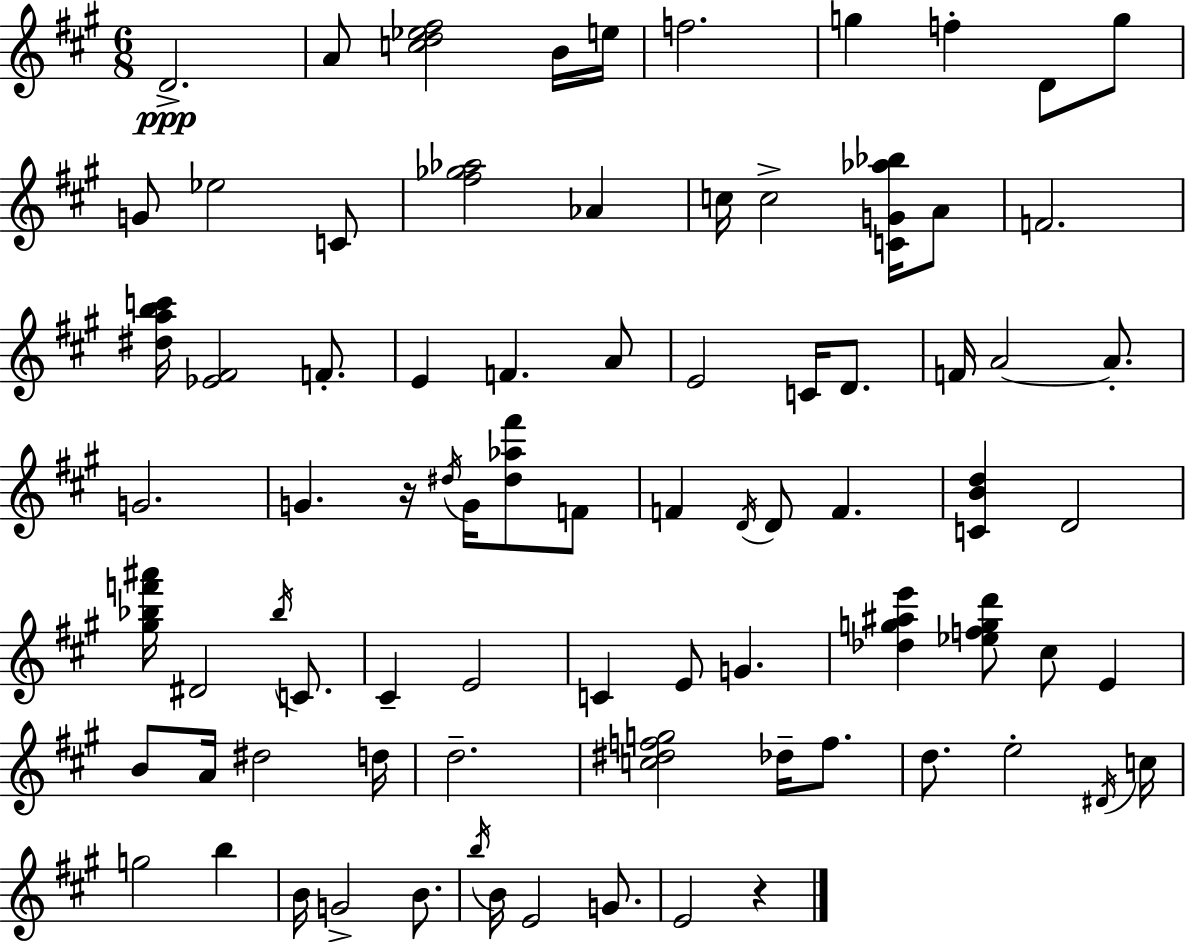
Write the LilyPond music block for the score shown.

{
  \clef treble
  \numericTimeSignature
  \time 6/8
  \key a \major
  d'2.->\ppp | a'8 <c'' d'' ees'' fis''>2 b'16 e''16 | f''2. | g''4 f''4-. d'8 g''8 | \break g'8 ees''2 c'8 | <fis'' ges'' aes''>2 aes'4 | c''16 c''2-> <c' g' aes'' bes''>16 a'8 | f'2. | \break <dis'' a'' b'' c'''>16 <ees' fis'>2 f'8.-. | e'4 f'4. a'8 | e'2 c'16 d'8. | f'16 a'2~ a'8.-. | \break g'2. | g'4. r16 \acciaccatura { dis''16 } g'16 <dis'' aes'' fis'''>8 f'8 | f'4 \acciaccatura { d'16 } d'8 f'4. | <c' b' d''>4 d'2 | \break <gis'' bes'' f''' ais'''>16 dis'2 \acciaccatura { bes''16 } c'8. | cis'4-- e'2 | c'4 e'8 g'4. | <des'' g'' ais'' e'''>4 <ees'' f'' g'' d'''>8 cis''8 e'4 | \break b'8 a'16 dis''2 d''16 | d''2.-- | <c'' dis'' f'' g''>2 des''16-- f''8. | d''8. e''2-. \acciaccatura { dis'16 } c''16 | \break g''2 b''4 | b'16 g'2-> b'8. | \acciaccatura { b''16 } b'16 e'2 g'8. | e'2 r4 | \break \bar "|."
}